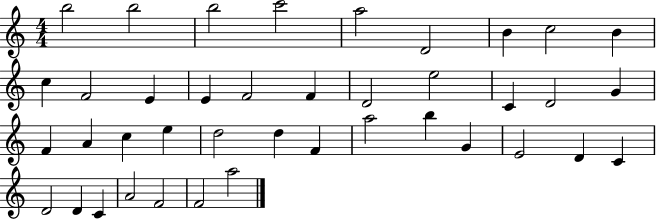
B5/h B5/h B5/h C6/h A5/h D4/h B4/q C5/h B4/q C5/q F4/h E4/q E4/q F4/h F4/q D4/h E5/h C4/q D4/h G4/q F4/q A4/q C5/q E5/q D5/h D5/q F4/q A5/h B5/q G4/q E4/h D4/q C4/q D4/h D4/q C4/q A4/h F4/h F4/h A5/h